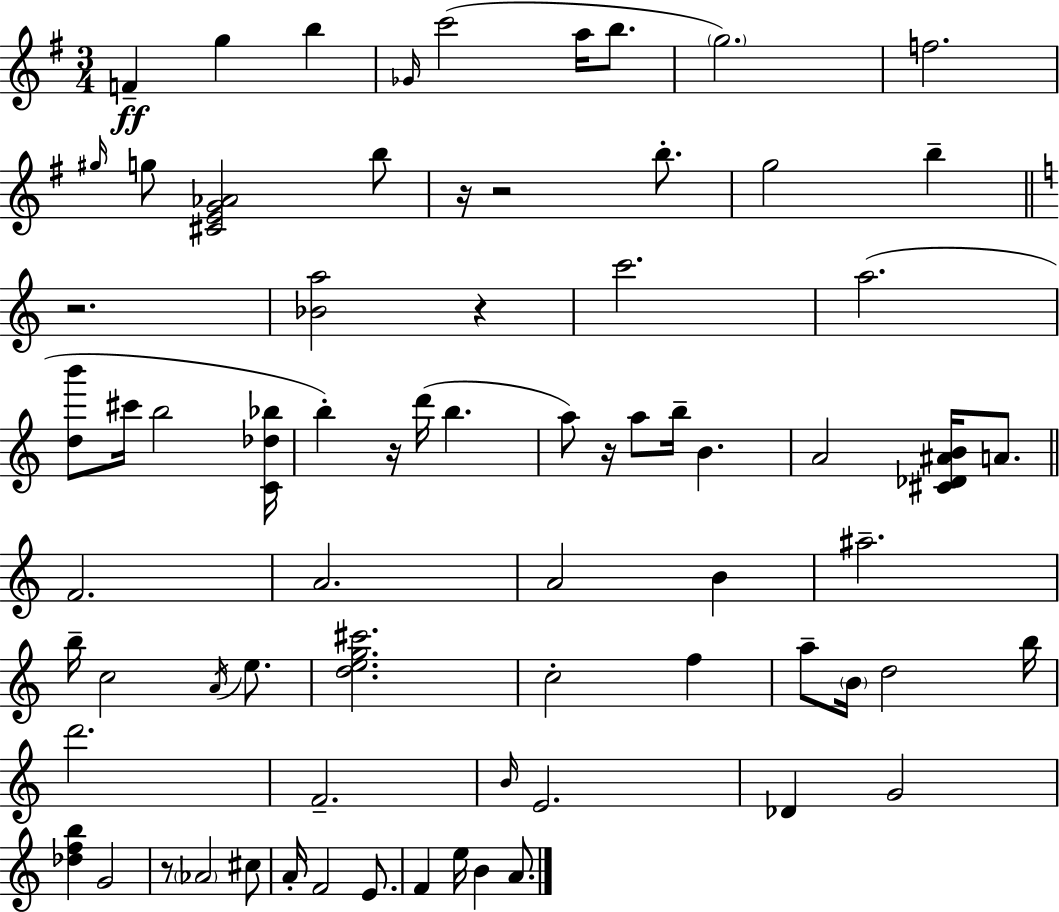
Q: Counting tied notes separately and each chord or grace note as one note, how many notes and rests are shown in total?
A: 73